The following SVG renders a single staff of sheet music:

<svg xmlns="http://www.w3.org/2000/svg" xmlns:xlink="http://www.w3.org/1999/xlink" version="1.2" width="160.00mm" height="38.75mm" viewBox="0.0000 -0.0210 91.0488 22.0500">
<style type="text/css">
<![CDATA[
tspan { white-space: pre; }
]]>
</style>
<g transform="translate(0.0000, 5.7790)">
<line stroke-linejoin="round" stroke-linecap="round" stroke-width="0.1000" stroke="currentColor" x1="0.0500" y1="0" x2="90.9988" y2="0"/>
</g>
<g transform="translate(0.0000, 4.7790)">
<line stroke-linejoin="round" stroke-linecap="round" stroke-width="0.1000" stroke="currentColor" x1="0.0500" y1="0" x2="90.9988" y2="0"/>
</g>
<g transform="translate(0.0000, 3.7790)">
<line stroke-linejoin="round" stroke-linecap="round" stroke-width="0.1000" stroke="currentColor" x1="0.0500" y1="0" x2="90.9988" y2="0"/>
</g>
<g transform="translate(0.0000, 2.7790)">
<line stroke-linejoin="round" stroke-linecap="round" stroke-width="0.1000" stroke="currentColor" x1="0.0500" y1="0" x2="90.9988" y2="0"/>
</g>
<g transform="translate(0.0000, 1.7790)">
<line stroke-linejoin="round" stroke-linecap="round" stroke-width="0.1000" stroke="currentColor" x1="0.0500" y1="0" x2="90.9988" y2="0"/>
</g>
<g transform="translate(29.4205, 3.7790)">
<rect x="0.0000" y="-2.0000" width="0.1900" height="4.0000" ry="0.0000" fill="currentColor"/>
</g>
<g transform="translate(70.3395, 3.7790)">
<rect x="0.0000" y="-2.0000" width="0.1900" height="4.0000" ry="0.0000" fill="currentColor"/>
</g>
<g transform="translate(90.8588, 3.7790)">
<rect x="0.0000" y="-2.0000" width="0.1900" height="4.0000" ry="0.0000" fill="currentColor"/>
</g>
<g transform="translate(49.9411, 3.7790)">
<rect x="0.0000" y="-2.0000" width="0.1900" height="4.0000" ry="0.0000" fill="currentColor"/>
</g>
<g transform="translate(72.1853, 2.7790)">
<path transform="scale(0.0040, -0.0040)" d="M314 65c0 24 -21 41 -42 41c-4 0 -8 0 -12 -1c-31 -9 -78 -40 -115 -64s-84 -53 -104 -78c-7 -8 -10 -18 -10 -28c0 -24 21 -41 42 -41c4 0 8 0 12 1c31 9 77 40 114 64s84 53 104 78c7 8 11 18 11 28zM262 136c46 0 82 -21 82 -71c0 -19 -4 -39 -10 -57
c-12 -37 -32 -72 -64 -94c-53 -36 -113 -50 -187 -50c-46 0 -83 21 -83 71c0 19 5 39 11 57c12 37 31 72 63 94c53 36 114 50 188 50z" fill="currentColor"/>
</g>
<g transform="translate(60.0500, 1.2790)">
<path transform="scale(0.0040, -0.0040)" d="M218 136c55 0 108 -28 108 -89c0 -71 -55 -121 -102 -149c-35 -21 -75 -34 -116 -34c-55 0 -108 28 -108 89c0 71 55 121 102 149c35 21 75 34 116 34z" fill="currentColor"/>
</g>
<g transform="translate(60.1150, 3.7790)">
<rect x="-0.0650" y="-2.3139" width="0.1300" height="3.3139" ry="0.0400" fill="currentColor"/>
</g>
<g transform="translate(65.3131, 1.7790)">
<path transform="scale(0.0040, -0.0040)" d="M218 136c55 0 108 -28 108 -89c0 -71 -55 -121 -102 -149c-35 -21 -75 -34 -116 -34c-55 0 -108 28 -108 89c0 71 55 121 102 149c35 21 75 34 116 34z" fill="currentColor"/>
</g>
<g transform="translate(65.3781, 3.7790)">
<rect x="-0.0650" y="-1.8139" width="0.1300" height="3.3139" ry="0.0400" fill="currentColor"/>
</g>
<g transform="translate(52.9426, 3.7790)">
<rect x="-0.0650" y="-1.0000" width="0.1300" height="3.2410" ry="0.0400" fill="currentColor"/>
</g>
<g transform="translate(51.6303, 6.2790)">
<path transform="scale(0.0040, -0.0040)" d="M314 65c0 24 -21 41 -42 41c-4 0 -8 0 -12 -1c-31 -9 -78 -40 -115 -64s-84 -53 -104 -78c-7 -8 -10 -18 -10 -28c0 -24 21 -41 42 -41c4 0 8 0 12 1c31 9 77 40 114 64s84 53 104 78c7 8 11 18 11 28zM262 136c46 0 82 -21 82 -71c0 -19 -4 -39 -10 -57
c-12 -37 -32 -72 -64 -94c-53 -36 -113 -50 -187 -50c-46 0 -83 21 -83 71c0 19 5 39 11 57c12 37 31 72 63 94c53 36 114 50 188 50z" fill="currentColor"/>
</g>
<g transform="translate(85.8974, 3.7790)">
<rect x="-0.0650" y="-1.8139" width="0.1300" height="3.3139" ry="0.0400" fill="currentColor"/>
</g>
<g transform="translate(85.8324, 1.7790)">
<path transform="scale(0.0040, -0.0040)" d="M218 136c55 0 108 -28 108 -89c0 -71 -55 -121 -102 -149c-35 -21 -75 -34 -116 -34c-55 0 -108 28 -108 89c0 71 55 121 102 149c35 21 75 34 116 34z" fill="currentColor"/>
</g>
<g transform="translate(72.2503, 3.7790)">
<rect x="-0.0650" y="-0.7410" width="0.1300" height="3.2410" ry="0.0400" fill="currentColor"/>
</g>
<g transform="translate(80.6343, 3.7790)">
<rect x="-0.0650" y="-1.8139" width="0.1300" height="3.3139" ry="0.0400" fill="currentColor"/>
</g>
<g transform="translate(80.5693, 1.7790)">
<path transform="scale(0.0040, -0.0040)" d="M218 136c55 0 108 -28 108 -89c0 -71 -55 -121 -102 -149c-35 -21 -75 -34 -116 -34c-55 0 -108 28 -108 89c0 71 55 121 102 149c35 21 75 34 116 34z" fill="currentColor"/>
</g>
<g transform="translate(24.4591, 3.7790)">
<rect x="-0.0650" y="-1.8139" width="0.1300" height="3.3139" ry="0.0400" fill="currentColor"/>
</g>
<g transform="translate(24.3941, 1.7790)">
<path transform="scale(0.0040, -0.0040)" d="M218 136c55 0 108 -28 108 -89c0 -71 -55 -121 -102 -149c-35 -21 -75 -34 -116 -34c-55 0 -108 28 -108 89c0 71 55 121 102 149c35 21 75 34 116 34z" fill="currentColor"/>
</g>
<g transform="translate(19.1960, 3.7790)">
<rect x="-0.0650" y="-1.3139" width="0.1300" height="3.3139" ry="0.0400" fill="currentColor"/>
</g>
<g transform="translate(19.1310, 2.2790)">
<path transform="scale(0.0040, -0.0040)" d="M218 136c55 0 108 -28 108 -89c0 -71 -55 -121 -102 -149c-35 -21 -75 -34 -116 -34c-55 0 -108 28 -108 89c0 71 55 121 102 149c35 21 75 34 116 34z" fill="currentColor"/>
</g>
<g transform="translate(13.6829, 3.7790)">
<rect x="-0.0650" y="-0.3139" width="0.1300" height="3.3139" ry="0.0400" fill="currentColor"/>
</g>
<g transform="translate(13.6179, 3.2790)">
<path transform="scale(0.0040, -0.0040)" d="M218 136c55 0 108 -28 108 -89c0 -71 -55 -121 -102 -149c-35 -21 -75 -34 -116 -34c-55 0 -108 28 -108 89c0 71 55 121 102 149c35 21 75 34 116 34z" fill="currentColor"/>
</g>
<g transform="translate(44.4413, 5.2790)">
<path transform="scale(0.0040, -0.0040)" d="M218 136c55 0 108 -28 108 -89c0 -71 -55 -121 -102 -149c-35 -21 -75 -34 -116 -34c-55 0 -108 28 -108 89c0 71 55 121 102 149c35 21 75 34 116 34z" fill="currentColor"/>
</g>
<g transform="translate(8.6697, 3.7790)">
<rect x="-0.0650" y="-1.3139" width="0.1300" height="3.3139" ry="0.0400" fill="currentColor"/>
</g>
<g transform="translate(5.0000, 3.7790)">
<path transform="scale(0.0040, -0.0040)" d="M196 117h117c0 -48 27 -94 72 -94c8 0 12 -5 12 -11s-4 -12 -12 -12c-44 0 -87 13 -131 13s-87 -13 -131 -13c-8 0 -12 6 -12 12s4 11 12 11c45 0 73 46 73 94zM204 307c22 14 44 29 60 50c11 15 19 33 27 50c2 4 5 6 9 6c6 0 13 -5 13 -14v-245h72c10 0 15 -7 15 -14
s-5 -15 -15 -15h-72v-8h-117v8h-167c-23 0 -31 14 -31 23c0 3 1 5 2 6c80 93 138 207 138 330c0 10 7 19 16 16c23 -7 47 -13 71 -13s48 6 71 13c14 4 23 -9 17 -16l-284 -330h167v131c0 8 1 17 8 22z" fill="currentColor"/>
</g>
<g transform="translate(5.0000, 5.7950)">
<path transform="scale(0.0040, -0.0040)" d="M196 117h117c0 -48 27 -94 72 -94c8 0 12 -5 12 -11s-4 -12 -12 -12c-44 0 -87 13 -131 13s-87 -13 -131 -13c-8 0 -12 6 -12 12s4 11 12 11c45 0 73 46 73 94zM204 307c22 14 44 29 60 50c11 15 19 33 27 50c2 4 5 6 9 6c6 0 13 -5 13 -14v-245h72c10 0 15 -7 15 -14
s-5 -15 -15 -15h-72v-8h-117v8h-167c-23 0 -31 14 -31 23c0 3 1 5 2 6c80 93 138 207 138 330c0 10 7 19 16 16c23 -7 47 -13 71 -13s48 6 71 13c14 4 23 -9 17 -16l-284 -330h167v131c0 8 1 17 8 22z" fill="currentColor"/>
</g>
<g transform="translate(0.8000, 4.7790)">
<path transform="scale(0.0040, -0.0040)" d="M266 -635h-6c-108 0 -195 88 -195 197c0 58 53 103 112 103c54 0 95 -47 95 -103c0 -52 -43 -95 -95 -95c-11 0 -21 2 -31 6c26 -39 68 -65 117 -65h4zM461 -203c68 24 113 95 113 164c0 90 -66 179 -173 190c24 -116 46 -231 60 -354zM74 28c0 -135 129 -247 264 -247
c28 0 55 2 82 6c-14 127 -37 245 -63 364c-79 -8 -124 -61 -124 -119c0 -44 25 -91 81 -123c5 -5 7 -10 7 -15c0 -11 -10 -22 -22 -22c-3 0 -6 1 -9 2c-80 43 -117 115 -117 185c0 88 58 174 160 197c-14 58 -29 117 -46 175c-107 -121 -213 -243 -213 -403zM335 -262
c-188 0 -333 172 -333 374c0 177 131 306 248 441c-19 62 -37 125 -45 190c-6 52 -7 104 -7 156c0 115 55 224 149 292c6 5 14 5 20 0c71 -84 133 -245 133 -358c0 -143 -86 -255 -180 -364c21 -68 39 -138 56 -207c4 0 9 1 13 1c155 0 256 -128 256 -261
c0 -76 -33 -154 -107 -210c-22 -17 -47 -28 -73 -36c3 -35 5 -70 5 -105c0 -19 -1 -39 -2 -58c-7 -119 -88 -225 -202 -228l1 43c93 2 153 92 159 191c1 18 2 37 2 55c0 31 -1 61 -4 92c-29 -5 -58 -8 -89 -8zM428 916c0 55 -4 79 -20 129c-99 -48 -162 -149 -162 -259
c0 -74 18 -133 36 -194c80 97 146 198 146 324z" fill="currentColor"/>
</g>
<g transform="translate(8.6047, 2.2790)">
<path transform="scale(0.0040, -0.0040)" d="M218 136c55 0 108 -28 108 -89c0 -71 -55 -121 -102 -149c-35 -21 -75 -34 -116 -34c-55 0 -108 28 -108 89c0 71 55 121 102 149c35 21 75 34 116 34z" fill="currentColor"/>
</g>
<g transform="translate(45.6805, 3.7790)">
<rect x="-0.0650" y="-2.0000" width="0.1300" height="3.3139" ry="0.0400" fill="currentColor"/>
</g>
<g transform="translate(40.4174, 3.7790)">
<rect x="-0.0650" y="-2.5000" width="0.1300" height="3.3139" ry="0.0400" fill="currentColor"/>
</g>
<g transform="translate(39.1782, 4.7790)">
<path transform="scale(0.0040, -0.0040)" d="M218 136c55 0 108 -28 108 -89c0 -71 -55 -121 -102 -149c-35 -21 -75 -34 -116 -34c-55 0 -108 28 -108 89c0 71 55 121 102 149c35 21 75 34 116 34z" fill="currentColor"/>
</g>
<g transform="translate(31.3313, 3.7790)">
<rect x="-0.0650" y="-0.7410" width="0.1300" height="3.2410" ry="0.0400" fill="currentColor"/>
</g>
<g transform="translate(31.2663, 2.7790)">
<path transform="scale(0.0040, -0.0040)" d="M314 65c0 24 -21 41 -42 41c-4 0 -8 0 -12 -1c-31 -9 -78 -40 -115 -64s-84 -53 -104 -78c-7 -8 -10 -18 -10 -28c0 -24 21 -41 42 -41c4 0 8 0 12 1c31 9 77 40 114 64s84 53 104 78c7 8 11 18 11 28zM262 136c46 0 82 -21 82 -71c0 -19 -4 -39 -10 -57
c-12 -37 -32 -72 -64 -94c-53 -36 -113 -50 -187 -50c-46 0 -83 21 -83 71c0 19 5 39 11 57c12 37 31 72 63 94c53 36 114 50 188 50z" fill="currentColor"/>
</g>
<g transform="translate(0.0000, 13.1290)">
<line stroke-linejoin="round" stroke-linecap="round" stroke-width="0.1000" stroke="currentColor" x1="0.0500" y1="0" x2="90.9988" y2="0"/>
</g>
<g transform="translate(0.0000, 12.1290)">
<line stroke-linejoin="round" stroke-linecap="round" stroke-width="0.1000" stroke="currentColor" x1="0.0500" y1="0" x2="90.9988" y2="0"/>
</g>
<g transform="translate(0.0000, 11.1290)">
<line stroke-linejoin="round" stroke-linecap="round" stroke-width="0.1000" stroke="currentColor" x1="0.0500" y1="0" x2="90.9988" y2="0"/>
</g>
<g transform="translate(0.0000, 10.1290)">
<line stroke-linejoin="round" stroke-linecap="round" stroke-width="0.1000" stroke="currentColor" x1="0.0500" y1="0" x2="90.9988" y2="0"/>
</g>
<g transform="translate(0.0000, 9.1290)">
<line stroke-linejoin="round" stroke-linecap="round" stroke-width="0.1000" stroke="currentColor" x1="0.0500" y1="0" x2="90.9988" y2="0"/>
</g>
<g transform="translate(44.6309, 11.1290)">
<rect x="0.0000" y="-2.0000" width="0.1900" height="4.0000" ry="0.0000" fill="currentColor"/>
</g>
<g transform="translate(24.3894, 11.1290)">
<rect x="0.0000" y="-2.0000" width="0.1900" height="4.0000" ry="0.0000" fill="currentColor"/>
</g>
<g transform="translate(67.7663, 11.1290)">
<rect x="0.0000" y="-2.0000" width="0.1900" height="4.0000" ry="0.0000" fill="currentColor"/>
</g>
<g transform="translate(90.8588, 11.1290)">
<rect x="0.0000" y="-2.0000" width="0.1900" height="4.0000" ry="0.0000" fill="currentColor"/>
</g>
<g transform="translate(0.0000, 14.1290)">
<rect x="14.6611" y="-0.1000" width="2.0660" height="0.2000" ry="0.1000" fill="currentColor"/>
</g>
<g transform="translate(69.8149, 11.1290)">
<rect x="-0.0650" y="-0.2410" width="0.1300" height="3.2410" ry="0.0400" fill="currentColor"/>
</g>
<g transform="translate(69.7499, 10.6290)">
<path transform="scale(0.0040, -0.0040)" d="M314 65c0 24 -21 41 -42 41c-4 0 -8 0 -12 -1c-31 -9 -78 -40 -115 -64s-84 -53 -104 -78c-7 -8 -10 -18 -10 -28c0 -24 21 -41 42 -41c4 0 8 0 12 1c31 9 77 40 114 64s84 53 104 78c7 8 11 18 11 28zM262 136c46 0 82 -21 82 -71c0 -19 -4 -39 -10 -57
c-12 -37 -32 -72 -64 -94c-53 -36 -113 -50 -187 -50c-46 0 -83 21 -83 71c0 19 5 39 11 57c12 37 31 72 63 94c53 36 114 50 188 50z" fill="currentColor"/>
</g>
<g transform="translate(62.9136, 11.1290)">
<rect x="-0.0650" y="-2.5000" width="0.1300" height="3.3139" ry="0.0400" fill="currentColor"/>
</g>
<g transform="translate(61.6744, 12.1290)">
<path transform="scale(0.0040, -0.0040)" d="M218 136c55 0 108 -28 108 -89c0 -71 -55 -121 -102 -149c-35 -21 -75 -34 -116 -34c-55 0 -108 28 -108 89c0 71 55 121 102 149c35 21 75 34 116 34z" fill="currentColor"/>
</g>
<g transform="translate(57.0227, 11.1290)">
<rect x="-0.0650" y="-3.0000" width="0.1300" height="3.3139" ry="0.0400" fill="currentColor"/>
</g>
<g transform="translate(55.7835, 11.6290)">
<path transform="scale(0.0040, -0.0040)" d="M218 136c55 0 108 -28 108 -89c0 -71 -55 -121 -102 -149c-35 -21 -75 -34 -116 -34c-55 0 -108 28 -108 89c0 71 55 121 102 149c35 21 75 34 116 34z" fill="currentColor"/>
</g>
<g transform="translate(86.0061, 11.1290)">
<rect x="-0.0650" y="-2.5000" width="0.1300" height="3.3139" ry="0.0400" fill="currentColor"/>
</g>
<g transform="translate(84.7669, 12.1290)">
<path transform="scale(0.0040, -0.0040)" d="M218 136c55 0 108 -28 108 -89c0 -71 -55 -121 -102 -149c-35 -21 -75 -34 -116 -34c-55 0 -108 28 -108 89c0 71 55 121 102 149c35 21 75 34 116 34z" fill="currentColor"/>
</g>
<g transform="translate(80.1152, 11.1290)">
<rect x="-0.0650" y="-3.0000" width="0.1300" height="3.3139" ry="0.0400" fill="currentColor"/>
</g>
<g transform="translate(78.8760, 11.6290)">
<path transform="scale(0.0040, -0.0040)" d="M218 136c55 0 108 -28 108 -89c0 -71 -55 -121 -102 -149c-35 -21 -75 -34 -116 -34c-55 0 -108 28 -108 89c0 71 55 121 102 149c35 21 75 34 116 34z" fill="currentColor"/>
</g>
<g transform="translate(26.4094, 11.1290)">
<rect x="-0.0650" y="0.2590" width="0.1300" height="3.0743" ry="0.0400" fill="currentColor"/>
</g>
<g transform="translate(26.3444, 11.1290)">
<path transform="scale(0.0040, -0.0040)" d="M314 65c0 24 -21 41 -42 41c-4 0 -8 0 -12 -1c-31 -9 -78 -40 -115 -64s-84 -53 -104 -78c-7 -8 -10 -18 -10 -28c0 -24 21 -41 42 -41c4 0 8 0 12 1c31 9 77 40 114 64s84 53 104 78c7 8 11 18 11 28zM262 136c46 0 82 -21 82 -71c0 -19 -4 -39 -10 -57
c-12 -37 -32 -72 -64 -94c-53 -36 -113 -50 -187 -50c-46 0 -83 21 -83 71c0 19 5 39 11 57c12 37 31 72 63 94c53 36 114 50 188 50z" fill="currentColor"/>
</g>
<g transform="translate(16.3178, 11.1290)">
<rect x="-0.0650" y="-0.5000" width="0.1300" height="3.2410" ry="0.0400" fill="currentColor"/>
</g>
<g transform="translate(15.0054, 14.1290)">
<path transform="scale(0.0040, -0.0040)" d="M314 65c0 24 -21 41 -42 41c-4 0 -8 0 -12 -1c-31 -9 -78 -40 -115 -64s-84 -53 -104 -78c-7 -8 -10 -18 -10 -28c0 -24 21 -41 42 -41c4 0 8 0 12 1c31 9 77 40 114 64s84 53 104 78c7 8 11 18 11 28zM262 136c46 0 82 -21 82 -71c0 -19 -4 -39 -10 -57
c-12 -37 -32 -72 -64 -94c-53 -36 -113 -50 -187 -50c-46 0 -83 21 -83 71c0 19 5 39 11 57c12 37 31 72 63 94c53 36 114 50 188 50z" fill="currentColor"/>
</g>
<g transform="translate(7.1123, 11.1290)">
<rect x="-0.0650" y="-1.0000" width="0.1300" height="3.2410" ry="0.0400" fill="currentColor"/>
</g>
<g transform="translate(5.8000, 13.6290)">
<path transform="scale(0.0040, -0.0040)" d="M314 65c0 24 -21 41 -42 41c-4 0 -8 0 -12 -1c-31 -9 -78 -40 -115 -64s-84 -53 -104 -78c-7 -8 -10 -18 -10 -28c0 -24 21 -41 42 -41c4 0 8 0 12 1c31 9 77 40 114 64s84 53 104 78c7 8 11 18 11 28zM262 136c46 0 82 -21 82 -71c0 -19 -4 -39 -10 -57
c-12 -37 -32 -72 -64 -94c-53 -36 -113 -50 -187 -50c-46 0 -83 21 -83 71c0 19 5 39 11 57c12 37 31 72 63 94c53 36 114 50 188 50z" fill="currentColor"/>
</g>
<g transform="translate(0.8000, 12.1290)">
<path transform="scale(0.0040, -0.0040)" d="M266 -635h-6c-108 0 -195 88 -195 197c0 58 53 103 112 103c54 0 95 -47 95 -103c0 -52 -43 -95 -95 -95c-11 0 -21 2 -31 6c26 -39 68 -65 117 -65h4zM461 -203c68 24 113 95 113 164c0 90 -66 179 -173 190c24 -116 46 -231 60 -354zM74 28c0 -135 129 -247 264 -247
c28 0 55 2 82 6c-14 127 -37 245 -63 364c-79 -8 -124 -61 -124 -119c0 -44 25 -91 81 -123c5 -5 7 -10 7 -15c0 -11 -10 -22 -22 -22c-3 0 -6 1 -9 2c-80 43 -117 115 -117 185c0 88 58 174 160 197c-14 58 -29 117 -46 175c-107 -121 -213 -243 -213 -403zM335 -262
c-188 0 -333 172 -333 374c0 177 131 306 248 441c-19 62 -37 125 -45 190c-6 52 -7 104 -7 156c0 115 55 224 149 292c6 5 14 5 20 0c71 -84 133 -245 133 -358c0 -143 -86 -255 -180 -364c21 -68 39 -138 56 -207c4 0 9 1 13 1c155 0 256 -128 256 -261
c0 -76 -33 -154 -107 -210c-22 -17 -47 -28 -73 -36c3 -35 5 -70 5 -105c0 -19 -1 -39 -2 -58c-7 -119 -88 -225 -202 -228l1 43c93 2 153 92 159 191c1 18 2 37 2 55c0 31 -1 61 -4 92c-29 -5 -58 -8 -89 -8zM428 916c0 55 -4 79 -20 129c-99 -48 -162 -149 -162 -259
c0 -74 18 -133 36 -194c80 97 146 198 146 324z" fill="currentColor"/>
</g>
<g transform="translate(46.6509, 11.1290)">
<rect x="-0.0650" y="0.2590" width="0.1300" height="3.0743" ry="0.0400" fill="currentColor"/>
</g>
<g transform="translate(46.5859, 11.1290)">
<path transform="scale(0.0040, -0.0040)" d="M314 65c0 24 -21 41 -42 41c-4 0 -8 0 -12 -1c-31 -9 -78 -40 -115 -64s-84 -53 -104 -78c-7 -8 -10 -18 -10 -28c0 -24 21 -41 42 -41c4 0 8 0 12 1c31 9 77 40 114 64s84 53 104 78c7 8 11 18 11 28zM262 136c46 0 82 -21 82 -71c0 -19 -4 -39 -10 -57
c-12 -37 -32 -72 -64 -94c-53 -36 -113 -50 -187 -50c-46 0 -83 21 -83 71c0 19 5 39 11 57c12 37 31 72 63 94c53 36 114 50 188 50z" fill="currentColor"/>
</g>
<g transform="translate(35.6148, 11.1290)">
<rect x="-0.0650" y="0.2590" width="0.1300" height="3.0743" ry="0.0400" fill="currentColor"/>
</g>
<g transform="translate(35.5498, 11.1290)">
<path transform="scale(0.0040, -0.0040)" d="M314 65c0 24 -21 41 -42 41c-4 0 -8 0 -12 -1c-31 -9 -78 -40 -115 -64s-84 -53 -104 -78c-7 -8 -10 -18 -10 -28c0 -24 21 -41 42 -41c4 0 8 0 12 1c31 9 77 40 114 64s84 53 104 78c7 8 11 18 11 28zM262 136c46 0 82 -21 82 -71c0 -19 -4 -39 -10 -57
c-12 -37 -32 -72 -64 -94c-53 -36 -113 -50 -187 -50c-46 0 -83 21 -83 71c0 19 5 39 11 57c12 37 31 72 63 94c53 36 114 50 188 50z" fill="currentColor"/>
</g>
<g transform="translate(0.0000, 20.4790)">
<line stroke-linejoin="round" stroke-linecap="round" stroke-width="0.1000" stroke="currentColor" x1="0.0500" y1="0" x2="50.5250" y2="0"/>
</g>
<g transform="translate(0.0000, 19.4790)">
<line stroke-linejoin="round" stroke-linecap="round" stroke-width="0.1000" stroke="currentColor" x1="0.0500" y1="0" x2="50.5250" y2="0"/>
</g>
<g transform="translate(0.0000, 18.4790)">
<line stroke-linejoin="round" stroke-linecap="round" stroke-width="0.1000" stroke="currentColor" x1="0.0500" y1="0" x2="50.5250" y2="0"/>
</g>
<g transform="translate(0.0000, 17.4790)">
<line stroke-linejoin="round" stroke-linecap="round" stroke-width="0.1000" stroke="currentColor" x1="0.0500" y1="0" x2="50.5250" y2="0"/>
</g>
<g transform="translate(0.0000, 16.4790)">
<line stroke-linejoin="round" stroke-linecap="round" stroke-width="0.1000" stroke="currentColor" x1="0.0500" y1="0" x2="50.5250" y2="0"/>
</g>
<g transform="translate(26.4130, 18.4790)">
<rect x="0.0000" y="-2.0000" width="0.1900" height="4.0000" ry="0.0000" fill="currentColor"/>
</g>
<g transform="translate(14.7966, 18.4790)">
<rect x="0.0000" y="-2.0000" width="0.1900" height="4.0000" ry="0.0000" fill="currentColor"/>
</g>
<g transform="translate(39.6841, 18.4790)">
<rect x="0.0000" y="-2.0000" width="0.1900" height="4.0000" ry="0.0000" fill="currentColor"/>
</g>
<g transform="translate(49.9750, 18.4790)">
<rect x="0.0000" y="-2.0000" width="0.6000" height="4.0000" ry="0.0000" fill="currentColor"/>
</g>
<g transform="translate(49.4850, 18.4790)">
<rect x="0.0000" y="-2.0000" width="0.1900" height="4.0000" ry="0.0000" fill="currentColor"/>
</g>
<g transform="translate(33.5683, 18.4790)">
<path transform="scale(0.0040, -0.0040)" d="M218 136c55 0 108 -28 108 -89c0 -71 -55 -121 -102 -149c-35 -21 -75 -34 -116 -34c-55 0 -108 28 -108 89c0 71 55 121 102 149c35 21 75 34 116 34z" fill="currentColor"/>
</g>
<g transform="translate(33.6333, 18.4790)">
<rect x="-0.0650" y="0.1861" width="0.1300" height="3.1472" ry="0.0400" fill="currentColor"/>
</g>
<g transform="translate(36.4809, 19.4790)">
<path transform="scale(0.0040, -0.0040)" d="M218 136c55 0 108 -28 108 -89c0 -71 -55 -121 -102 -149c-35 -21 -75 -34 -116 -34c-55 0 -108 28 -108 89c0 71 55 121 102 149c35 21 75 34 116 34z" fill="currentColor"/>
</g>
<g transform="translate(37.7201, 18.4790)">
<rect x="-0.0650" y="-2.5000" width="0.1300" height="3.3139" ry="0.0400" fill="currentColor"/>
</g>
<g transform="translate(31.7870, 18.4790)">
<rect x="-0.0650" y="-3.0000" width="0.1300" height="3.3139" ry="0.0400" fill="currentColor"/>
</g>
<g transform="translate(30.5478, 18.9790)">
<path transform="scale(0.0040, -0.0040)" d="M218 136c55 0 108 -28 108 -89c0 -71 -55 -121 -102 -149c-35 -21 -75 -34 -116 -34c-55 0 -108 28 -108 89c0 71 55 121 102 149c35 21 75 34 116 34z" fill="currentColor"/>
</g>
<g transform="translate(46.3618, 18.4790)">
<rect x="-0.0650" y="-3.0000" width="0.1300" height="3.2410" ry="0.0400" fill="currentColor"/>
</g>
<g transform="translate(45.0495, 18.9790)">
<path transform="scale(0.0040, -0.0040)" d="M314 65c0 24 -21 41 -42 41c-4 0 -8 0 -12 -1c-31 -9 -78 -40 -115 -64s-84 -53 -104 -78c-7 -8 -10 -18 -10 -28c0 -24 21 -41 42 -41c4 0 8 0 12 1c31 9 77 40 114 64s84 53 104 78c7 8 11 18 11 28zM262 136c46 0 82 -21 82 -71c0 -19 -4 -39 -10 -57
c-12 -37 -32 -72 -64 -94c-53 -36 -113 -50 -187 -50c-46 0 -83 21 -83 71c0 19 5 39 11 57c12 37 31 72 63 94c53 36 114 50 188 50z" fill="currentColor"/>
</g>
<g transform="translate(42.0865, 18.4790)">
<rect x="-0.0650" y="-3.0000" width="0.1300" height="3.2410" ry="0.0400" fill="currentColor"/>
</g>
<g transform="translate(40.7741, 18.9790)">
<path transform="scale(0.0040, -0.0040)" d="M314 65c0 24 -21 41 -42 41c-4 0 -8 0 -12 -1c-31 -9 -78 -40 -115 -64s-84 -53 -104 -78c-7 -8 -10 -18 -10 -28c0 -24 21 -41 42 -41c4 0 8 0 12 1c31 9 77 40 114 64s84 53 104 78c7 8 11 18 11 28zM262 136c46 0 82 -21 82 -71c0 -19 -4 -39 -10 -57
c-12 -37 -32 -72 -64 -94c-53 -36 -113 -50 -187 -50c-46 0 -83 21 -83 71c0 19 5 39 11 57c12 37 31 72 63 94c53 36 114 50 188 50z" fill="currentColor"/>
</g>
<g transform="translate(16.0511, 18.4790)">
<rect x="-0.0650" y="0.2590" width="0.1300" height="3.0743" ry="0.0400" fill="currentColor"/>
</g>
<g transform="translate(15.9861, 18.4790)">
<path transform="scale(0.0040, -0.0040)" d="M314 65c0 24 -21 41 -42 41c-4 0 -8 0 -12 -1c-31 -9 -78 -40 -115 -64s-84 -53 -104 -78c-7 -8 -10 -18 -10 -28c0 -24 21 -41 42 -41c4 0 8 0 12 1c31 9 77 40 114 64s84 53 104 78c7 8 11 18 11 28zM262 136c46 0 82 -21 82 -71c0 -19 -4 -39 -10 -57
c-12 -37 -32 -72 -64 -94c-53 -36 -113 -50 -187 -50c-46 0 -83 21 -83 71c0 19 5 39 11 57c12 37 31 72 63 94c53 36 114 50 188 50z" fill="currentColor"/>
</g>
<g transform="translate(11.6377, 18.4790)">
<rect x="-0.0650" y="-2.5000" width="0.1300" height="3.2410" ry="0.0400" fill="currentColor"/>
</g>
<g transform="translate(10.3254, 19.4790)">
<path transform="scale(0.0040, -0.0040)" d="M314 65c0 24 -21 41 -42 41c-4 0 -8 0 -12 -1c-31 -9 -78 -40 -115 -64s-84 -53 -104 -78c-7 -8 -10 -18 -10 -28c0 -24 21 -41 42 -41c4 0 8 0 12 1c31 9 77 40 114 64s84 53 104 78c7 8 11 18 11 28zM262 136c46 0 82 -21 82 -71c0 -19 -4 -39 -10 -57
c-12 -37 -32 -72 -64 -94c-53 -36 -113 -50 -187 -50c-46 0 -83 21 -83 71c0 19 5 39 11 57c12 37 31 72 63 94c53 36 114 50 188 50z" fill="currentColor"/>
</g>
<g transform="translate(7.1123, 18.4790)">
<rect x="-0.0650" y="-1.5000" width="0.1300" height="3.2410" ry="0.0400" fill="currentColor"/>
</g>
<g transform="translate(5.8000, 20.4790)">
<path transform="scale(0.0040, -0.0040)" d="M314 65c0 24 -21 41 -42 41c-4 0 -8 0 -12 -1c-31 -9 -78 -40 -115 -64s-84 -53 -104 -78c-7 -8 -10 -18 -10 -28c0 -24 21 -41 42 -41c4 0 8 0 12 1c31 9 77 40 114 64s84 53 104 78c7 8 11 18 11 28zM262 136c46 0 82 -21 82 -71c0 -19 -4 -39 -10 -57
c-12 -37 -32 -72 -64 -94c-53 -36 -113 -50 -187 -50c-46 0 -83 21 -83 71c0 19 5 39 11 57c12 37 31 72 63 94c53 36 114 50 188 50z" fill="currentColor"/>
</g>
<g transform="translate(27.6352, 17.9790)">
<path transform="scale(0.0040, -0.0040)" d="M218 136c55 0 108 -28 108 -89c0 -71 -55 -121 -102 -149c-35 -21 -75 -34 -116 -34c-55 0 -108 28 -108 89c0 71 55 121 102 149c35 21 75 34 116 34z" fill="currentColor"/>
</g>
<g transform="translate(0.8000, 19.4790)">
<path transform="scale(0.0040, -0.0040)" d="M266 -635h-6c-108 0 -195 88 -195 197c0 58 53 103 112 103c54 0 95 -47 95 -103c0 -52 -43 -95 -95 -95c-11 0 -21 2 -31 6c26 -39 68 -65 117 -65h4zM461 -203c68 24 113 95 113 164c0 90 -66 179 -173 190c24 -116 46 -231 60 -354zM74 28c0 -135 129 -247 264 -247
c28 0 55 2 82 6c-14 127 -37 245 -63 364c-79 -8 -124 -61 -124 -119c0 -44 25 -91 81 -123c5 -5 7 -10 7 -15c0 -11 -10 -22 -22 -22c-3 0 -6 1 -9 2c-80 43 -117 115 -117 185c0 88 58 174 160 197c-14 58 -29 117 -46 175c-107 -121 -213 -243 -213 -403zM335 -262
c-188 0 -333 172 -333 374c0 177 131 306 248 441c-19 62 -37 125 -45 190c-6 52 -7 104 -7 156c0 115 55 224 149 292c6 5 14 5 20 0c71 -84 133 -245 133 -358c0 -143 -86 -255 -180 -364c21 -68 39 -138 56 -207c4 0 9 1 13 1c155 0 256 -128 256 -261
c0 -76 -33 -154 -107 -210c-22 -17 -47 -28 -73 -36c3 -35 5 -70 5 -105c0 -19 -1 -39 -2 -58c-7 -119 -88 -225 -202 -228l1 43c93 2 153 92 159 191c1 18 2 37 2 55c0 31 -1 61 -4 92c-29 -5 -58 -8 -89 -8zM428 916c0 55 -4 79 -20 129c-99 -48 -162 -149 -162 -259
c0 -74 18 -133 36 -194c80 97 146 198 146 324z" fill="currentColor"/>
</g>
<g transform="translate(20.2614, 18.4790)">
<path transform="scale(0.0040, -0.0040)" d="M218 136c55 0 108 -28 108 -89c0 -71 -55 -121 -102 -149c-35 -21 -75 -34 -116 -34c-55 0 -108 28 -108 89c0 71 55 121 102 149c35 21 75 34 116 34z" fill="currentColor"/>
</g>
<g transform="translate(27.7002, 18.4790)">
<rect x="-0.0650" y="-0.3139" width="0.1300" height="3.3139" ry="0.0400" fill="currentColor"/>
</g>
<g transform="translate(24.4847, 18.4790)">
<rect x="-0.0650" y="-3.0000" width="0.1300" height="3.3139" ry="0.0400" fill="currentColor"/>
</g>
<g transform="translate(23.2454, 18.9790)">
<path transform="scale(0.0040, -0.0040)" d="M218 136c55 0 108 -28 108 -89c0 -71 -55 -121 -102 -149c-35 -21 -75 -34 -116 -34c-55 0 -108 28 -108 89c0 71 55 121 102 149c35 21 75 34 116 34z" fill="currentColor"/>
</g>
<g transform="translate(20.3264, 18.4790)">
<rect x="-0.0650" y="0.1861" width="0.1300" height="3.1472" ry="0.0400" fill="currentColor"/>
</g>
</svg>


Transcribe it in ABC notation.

X:1
T:
M:4/4
L:1/8
K:C
e2 c2 e2 f2 | d4 G2 F2 | D4 g2 f2 | d4 f2 f2 |
D4 C4 | B4 B4 | B4 A2 G2 | c4 A2 G2 |
E4 G4 | B4 B2 A2 | c2 A2 B2 G2 | A4 A4 |]